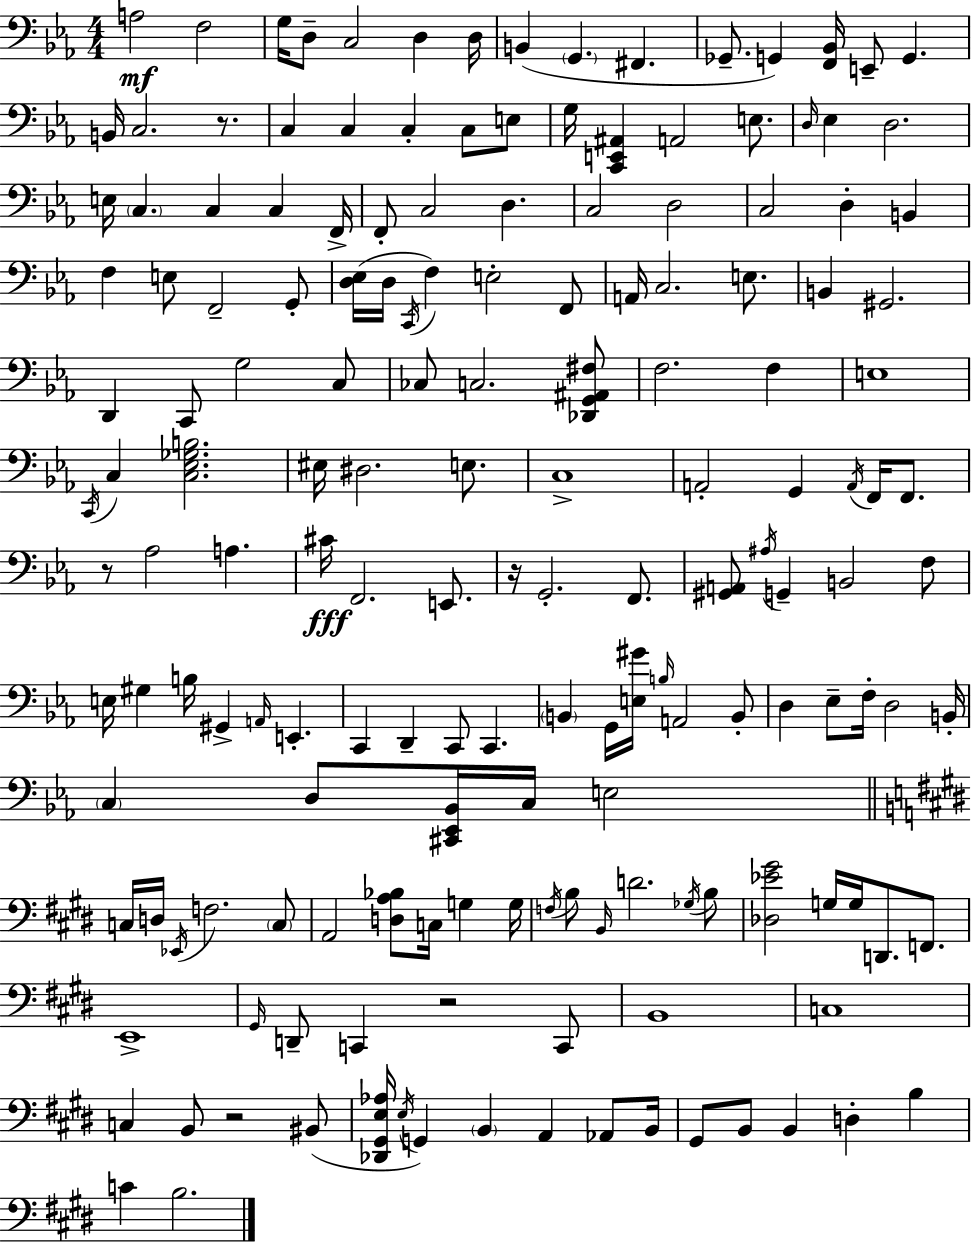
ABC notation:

X:1
T:
M:4/4
L:1/8
K:Cm clef=bass
!mf!=A,4 F,4 | G,/2 !tenuto!D, C,4 D,2 D,/2 | (=B,,2 G,,3 ^F,,3 | !tenuto!_G,,3/2 =G,,2) [F,,B,,]/2 !tenuto!=E,, =G,,3 |
=B,,/2 C,6 z3/2 | C,2 C,2 .C,2 C, =E, | G,/2 [C,,=E,,^A,,]2 =A,,4 =E,3/2 | {D,/2} E,2 D,6 |
=E,/2 C,3 C,2 C,2 !accent!F,,/2 | .F,, C,4 D,3 | C,4 D,4 | C,4 .D,2 =B,,2 |
F,2 =E, !tenuto!F,,4 .G,, | ([D,E,]/2 D,/2 {/C,,/2} F,2) .=E,4 F,, | =A,,/2 C,6 =E,3/2 | =B,,2 ^G,,6 |
D,,2 C,, G,4 C, | _C, =C,6 [_D,,G,,^A,,^F,] | F,6 F,2 | =E,8 |
{/C,,/2} C,2 [C,E,_G,=B,]6 | ^E,/2 ^D,6 =E,3/2 | !accent!C,8 | .=A,,4 G,,2 {/=A,,/2} F,,/2 F,,3/2 |
z A,4 =A,3 | !fff!^C/2 F,,6 =E,,3/2 | z/2 .G,,6 F,,3/2 | [^G,,=A,,] {/^A,/2} !tenuto!=G,,2 =B,,4 F, |
=E,/2 ^G,2 =B,/2 !accent!^G,,2 {=A,,/2} .=E,,3 | C,,2 !tenuto!D,,2 C,, C,,3 | =B,,2 G,,/2 [=E,^G]/2 {=B,/2} =A,,4 .=B,, | D,2 !tenuto!E, .F,/2 D,4 .=B,,/2 |
C,2 D, [^C,,E,,B,,]/2 =C,/2 =E,4 ||
K:E clef=bass
=C,/2 =D,/2 {/_E,,/2} =F,6 =C, | A,,4 [=D,A,_B,] =C,/2 =G,2 =G,/2 | {/=F,/2} B, {B,,/2} =D6 {/_G,/2} B, | [_D,_EG]4 =G,/2 =G,/2 =D,,3/2 =F,,3/2 |
!accent!E,,8 | {G,,/2} !tenuto!=D,, =C,,2 z4 =C,, | B,,8 | =C,8 |
=C,2 B,, z4 (^B,, | [_D,,G,,E,_A,]/2 {/E,/2} =G,,2) B,,2 =A,,2 _A,, B,,/2 | G,, B,, B,,2 .=D,2 B,2 | =C2 B,6 |]